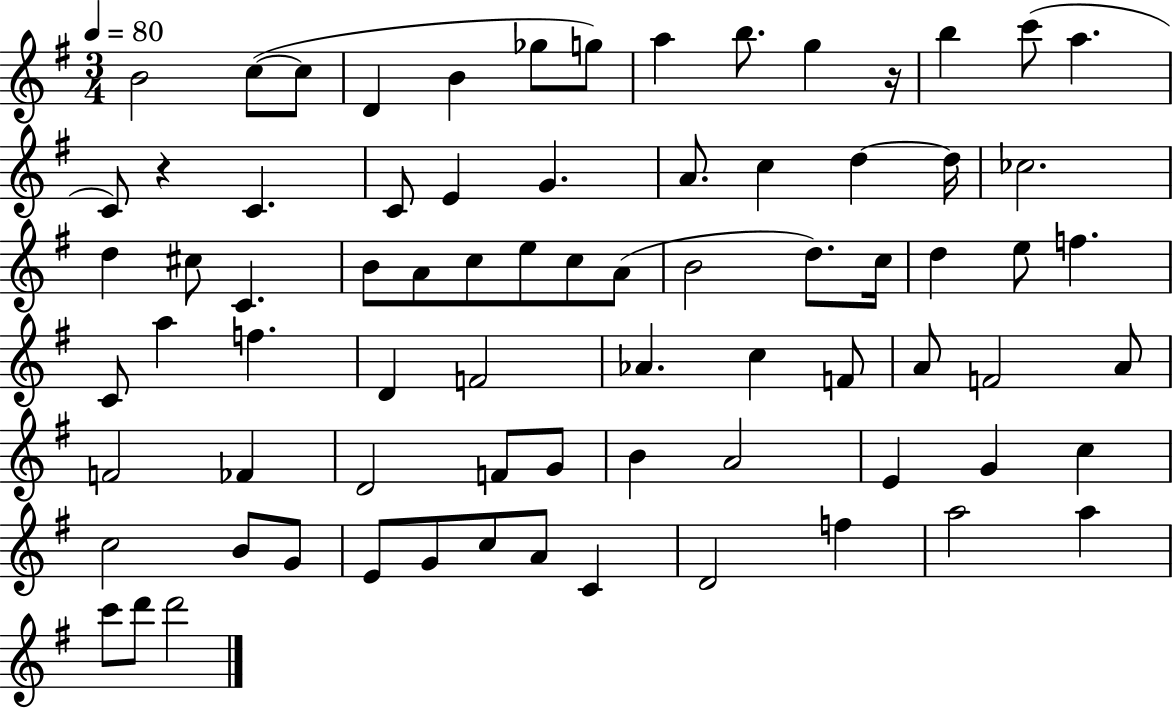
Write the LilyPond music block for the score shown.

{
  \clef treble
  \numericTimeSignature
  \time 3/4
  \key g \major
  \tempo 4 = 80
  b'2 c''8~( c''8 | d'4 b'4 ges''8 g''8) | a''4 b''8. g''4 r16 | b''4 c'''8( a''4. | \break c'8) r4 c'4. | c'8 e'4 g'4. | a'8. c''4 d''4~ d''16 | ces''2. | \break d''4 cis''8 c'4. | b'8 a'8 c''8 e''8 c''8 a'8( | b'2 d''8.) c''16 | d''4 e''8 f''4. | \break c'8 a''4 f''4. | d'4 f'2 | aes'4. c''4 f'8 | a'8 f'2 a'8 | \break f'2 fes'4 | d'2 f'8 g'8 | b'4 a'2 | e'4 g'4 c''4 | \break c''2 b'8 g'8 | e'8 g'8 c''8 a'8 c'4 | d'2 f''4 | a''2 a''4 | \break c'''8 d'''8 d'''2 | \bar "|."
}